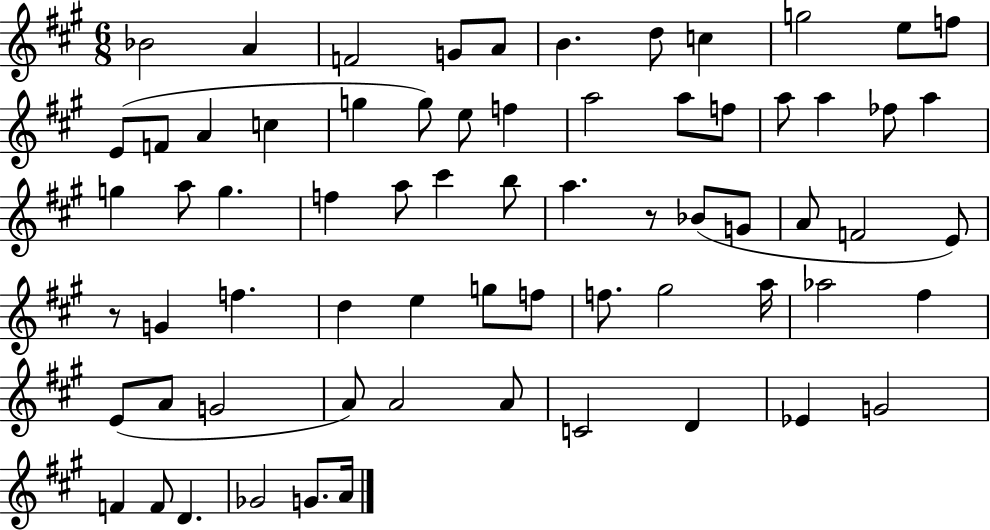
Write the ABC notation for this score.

X:1
T:
M:6/8
L:1/8
K:A
_B4 A2 | =F4 =G A | B3 d =c2 | =g4 e =f |
(E =F A2 =c2 | =g2 =g) e =f2 | a4 a =f | a a2 _f a2 |
=g2 a =g3 | =f2 a c'2 b | a3 z (_B =G | A =F4 E) |
z =G2 =f3 | d2 e2 =g =f | =f3/2 g4 a/2 | _a4 f2 |
(E A =G4 | A) A4 A | =C4 D2 | _E2 =G4 |
=F2 =F D3 | _G4 =G3/2 A/2 |]